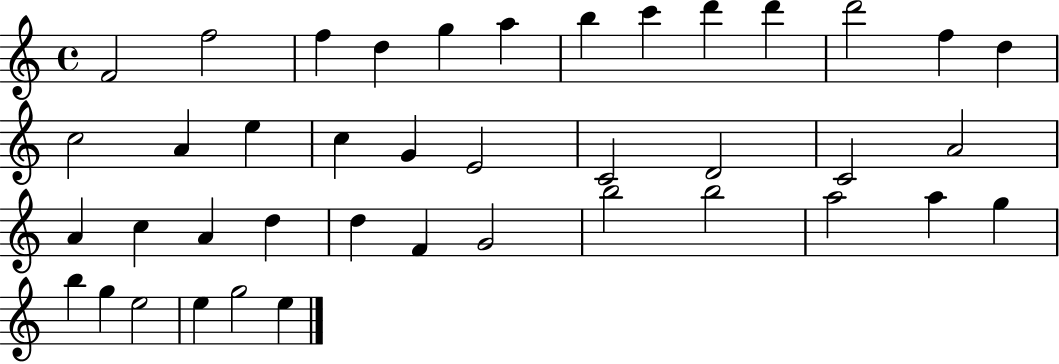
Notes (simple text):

F4/h F5/h F5/q D5/q G5/q A5/q B5/q C6/q D6/q D6/q D6/h F5/q D5/q C5/h A4/q E5/q C5/q G4/q E4/h C4/h D4/h C4/h A4/h A4/q C5/q A4/q D5/q D5/q F4/q G4/h B5/h B5/h A5/h A5/q G5/q B5/q G5/q E5/h E5/q G5/h E5/q